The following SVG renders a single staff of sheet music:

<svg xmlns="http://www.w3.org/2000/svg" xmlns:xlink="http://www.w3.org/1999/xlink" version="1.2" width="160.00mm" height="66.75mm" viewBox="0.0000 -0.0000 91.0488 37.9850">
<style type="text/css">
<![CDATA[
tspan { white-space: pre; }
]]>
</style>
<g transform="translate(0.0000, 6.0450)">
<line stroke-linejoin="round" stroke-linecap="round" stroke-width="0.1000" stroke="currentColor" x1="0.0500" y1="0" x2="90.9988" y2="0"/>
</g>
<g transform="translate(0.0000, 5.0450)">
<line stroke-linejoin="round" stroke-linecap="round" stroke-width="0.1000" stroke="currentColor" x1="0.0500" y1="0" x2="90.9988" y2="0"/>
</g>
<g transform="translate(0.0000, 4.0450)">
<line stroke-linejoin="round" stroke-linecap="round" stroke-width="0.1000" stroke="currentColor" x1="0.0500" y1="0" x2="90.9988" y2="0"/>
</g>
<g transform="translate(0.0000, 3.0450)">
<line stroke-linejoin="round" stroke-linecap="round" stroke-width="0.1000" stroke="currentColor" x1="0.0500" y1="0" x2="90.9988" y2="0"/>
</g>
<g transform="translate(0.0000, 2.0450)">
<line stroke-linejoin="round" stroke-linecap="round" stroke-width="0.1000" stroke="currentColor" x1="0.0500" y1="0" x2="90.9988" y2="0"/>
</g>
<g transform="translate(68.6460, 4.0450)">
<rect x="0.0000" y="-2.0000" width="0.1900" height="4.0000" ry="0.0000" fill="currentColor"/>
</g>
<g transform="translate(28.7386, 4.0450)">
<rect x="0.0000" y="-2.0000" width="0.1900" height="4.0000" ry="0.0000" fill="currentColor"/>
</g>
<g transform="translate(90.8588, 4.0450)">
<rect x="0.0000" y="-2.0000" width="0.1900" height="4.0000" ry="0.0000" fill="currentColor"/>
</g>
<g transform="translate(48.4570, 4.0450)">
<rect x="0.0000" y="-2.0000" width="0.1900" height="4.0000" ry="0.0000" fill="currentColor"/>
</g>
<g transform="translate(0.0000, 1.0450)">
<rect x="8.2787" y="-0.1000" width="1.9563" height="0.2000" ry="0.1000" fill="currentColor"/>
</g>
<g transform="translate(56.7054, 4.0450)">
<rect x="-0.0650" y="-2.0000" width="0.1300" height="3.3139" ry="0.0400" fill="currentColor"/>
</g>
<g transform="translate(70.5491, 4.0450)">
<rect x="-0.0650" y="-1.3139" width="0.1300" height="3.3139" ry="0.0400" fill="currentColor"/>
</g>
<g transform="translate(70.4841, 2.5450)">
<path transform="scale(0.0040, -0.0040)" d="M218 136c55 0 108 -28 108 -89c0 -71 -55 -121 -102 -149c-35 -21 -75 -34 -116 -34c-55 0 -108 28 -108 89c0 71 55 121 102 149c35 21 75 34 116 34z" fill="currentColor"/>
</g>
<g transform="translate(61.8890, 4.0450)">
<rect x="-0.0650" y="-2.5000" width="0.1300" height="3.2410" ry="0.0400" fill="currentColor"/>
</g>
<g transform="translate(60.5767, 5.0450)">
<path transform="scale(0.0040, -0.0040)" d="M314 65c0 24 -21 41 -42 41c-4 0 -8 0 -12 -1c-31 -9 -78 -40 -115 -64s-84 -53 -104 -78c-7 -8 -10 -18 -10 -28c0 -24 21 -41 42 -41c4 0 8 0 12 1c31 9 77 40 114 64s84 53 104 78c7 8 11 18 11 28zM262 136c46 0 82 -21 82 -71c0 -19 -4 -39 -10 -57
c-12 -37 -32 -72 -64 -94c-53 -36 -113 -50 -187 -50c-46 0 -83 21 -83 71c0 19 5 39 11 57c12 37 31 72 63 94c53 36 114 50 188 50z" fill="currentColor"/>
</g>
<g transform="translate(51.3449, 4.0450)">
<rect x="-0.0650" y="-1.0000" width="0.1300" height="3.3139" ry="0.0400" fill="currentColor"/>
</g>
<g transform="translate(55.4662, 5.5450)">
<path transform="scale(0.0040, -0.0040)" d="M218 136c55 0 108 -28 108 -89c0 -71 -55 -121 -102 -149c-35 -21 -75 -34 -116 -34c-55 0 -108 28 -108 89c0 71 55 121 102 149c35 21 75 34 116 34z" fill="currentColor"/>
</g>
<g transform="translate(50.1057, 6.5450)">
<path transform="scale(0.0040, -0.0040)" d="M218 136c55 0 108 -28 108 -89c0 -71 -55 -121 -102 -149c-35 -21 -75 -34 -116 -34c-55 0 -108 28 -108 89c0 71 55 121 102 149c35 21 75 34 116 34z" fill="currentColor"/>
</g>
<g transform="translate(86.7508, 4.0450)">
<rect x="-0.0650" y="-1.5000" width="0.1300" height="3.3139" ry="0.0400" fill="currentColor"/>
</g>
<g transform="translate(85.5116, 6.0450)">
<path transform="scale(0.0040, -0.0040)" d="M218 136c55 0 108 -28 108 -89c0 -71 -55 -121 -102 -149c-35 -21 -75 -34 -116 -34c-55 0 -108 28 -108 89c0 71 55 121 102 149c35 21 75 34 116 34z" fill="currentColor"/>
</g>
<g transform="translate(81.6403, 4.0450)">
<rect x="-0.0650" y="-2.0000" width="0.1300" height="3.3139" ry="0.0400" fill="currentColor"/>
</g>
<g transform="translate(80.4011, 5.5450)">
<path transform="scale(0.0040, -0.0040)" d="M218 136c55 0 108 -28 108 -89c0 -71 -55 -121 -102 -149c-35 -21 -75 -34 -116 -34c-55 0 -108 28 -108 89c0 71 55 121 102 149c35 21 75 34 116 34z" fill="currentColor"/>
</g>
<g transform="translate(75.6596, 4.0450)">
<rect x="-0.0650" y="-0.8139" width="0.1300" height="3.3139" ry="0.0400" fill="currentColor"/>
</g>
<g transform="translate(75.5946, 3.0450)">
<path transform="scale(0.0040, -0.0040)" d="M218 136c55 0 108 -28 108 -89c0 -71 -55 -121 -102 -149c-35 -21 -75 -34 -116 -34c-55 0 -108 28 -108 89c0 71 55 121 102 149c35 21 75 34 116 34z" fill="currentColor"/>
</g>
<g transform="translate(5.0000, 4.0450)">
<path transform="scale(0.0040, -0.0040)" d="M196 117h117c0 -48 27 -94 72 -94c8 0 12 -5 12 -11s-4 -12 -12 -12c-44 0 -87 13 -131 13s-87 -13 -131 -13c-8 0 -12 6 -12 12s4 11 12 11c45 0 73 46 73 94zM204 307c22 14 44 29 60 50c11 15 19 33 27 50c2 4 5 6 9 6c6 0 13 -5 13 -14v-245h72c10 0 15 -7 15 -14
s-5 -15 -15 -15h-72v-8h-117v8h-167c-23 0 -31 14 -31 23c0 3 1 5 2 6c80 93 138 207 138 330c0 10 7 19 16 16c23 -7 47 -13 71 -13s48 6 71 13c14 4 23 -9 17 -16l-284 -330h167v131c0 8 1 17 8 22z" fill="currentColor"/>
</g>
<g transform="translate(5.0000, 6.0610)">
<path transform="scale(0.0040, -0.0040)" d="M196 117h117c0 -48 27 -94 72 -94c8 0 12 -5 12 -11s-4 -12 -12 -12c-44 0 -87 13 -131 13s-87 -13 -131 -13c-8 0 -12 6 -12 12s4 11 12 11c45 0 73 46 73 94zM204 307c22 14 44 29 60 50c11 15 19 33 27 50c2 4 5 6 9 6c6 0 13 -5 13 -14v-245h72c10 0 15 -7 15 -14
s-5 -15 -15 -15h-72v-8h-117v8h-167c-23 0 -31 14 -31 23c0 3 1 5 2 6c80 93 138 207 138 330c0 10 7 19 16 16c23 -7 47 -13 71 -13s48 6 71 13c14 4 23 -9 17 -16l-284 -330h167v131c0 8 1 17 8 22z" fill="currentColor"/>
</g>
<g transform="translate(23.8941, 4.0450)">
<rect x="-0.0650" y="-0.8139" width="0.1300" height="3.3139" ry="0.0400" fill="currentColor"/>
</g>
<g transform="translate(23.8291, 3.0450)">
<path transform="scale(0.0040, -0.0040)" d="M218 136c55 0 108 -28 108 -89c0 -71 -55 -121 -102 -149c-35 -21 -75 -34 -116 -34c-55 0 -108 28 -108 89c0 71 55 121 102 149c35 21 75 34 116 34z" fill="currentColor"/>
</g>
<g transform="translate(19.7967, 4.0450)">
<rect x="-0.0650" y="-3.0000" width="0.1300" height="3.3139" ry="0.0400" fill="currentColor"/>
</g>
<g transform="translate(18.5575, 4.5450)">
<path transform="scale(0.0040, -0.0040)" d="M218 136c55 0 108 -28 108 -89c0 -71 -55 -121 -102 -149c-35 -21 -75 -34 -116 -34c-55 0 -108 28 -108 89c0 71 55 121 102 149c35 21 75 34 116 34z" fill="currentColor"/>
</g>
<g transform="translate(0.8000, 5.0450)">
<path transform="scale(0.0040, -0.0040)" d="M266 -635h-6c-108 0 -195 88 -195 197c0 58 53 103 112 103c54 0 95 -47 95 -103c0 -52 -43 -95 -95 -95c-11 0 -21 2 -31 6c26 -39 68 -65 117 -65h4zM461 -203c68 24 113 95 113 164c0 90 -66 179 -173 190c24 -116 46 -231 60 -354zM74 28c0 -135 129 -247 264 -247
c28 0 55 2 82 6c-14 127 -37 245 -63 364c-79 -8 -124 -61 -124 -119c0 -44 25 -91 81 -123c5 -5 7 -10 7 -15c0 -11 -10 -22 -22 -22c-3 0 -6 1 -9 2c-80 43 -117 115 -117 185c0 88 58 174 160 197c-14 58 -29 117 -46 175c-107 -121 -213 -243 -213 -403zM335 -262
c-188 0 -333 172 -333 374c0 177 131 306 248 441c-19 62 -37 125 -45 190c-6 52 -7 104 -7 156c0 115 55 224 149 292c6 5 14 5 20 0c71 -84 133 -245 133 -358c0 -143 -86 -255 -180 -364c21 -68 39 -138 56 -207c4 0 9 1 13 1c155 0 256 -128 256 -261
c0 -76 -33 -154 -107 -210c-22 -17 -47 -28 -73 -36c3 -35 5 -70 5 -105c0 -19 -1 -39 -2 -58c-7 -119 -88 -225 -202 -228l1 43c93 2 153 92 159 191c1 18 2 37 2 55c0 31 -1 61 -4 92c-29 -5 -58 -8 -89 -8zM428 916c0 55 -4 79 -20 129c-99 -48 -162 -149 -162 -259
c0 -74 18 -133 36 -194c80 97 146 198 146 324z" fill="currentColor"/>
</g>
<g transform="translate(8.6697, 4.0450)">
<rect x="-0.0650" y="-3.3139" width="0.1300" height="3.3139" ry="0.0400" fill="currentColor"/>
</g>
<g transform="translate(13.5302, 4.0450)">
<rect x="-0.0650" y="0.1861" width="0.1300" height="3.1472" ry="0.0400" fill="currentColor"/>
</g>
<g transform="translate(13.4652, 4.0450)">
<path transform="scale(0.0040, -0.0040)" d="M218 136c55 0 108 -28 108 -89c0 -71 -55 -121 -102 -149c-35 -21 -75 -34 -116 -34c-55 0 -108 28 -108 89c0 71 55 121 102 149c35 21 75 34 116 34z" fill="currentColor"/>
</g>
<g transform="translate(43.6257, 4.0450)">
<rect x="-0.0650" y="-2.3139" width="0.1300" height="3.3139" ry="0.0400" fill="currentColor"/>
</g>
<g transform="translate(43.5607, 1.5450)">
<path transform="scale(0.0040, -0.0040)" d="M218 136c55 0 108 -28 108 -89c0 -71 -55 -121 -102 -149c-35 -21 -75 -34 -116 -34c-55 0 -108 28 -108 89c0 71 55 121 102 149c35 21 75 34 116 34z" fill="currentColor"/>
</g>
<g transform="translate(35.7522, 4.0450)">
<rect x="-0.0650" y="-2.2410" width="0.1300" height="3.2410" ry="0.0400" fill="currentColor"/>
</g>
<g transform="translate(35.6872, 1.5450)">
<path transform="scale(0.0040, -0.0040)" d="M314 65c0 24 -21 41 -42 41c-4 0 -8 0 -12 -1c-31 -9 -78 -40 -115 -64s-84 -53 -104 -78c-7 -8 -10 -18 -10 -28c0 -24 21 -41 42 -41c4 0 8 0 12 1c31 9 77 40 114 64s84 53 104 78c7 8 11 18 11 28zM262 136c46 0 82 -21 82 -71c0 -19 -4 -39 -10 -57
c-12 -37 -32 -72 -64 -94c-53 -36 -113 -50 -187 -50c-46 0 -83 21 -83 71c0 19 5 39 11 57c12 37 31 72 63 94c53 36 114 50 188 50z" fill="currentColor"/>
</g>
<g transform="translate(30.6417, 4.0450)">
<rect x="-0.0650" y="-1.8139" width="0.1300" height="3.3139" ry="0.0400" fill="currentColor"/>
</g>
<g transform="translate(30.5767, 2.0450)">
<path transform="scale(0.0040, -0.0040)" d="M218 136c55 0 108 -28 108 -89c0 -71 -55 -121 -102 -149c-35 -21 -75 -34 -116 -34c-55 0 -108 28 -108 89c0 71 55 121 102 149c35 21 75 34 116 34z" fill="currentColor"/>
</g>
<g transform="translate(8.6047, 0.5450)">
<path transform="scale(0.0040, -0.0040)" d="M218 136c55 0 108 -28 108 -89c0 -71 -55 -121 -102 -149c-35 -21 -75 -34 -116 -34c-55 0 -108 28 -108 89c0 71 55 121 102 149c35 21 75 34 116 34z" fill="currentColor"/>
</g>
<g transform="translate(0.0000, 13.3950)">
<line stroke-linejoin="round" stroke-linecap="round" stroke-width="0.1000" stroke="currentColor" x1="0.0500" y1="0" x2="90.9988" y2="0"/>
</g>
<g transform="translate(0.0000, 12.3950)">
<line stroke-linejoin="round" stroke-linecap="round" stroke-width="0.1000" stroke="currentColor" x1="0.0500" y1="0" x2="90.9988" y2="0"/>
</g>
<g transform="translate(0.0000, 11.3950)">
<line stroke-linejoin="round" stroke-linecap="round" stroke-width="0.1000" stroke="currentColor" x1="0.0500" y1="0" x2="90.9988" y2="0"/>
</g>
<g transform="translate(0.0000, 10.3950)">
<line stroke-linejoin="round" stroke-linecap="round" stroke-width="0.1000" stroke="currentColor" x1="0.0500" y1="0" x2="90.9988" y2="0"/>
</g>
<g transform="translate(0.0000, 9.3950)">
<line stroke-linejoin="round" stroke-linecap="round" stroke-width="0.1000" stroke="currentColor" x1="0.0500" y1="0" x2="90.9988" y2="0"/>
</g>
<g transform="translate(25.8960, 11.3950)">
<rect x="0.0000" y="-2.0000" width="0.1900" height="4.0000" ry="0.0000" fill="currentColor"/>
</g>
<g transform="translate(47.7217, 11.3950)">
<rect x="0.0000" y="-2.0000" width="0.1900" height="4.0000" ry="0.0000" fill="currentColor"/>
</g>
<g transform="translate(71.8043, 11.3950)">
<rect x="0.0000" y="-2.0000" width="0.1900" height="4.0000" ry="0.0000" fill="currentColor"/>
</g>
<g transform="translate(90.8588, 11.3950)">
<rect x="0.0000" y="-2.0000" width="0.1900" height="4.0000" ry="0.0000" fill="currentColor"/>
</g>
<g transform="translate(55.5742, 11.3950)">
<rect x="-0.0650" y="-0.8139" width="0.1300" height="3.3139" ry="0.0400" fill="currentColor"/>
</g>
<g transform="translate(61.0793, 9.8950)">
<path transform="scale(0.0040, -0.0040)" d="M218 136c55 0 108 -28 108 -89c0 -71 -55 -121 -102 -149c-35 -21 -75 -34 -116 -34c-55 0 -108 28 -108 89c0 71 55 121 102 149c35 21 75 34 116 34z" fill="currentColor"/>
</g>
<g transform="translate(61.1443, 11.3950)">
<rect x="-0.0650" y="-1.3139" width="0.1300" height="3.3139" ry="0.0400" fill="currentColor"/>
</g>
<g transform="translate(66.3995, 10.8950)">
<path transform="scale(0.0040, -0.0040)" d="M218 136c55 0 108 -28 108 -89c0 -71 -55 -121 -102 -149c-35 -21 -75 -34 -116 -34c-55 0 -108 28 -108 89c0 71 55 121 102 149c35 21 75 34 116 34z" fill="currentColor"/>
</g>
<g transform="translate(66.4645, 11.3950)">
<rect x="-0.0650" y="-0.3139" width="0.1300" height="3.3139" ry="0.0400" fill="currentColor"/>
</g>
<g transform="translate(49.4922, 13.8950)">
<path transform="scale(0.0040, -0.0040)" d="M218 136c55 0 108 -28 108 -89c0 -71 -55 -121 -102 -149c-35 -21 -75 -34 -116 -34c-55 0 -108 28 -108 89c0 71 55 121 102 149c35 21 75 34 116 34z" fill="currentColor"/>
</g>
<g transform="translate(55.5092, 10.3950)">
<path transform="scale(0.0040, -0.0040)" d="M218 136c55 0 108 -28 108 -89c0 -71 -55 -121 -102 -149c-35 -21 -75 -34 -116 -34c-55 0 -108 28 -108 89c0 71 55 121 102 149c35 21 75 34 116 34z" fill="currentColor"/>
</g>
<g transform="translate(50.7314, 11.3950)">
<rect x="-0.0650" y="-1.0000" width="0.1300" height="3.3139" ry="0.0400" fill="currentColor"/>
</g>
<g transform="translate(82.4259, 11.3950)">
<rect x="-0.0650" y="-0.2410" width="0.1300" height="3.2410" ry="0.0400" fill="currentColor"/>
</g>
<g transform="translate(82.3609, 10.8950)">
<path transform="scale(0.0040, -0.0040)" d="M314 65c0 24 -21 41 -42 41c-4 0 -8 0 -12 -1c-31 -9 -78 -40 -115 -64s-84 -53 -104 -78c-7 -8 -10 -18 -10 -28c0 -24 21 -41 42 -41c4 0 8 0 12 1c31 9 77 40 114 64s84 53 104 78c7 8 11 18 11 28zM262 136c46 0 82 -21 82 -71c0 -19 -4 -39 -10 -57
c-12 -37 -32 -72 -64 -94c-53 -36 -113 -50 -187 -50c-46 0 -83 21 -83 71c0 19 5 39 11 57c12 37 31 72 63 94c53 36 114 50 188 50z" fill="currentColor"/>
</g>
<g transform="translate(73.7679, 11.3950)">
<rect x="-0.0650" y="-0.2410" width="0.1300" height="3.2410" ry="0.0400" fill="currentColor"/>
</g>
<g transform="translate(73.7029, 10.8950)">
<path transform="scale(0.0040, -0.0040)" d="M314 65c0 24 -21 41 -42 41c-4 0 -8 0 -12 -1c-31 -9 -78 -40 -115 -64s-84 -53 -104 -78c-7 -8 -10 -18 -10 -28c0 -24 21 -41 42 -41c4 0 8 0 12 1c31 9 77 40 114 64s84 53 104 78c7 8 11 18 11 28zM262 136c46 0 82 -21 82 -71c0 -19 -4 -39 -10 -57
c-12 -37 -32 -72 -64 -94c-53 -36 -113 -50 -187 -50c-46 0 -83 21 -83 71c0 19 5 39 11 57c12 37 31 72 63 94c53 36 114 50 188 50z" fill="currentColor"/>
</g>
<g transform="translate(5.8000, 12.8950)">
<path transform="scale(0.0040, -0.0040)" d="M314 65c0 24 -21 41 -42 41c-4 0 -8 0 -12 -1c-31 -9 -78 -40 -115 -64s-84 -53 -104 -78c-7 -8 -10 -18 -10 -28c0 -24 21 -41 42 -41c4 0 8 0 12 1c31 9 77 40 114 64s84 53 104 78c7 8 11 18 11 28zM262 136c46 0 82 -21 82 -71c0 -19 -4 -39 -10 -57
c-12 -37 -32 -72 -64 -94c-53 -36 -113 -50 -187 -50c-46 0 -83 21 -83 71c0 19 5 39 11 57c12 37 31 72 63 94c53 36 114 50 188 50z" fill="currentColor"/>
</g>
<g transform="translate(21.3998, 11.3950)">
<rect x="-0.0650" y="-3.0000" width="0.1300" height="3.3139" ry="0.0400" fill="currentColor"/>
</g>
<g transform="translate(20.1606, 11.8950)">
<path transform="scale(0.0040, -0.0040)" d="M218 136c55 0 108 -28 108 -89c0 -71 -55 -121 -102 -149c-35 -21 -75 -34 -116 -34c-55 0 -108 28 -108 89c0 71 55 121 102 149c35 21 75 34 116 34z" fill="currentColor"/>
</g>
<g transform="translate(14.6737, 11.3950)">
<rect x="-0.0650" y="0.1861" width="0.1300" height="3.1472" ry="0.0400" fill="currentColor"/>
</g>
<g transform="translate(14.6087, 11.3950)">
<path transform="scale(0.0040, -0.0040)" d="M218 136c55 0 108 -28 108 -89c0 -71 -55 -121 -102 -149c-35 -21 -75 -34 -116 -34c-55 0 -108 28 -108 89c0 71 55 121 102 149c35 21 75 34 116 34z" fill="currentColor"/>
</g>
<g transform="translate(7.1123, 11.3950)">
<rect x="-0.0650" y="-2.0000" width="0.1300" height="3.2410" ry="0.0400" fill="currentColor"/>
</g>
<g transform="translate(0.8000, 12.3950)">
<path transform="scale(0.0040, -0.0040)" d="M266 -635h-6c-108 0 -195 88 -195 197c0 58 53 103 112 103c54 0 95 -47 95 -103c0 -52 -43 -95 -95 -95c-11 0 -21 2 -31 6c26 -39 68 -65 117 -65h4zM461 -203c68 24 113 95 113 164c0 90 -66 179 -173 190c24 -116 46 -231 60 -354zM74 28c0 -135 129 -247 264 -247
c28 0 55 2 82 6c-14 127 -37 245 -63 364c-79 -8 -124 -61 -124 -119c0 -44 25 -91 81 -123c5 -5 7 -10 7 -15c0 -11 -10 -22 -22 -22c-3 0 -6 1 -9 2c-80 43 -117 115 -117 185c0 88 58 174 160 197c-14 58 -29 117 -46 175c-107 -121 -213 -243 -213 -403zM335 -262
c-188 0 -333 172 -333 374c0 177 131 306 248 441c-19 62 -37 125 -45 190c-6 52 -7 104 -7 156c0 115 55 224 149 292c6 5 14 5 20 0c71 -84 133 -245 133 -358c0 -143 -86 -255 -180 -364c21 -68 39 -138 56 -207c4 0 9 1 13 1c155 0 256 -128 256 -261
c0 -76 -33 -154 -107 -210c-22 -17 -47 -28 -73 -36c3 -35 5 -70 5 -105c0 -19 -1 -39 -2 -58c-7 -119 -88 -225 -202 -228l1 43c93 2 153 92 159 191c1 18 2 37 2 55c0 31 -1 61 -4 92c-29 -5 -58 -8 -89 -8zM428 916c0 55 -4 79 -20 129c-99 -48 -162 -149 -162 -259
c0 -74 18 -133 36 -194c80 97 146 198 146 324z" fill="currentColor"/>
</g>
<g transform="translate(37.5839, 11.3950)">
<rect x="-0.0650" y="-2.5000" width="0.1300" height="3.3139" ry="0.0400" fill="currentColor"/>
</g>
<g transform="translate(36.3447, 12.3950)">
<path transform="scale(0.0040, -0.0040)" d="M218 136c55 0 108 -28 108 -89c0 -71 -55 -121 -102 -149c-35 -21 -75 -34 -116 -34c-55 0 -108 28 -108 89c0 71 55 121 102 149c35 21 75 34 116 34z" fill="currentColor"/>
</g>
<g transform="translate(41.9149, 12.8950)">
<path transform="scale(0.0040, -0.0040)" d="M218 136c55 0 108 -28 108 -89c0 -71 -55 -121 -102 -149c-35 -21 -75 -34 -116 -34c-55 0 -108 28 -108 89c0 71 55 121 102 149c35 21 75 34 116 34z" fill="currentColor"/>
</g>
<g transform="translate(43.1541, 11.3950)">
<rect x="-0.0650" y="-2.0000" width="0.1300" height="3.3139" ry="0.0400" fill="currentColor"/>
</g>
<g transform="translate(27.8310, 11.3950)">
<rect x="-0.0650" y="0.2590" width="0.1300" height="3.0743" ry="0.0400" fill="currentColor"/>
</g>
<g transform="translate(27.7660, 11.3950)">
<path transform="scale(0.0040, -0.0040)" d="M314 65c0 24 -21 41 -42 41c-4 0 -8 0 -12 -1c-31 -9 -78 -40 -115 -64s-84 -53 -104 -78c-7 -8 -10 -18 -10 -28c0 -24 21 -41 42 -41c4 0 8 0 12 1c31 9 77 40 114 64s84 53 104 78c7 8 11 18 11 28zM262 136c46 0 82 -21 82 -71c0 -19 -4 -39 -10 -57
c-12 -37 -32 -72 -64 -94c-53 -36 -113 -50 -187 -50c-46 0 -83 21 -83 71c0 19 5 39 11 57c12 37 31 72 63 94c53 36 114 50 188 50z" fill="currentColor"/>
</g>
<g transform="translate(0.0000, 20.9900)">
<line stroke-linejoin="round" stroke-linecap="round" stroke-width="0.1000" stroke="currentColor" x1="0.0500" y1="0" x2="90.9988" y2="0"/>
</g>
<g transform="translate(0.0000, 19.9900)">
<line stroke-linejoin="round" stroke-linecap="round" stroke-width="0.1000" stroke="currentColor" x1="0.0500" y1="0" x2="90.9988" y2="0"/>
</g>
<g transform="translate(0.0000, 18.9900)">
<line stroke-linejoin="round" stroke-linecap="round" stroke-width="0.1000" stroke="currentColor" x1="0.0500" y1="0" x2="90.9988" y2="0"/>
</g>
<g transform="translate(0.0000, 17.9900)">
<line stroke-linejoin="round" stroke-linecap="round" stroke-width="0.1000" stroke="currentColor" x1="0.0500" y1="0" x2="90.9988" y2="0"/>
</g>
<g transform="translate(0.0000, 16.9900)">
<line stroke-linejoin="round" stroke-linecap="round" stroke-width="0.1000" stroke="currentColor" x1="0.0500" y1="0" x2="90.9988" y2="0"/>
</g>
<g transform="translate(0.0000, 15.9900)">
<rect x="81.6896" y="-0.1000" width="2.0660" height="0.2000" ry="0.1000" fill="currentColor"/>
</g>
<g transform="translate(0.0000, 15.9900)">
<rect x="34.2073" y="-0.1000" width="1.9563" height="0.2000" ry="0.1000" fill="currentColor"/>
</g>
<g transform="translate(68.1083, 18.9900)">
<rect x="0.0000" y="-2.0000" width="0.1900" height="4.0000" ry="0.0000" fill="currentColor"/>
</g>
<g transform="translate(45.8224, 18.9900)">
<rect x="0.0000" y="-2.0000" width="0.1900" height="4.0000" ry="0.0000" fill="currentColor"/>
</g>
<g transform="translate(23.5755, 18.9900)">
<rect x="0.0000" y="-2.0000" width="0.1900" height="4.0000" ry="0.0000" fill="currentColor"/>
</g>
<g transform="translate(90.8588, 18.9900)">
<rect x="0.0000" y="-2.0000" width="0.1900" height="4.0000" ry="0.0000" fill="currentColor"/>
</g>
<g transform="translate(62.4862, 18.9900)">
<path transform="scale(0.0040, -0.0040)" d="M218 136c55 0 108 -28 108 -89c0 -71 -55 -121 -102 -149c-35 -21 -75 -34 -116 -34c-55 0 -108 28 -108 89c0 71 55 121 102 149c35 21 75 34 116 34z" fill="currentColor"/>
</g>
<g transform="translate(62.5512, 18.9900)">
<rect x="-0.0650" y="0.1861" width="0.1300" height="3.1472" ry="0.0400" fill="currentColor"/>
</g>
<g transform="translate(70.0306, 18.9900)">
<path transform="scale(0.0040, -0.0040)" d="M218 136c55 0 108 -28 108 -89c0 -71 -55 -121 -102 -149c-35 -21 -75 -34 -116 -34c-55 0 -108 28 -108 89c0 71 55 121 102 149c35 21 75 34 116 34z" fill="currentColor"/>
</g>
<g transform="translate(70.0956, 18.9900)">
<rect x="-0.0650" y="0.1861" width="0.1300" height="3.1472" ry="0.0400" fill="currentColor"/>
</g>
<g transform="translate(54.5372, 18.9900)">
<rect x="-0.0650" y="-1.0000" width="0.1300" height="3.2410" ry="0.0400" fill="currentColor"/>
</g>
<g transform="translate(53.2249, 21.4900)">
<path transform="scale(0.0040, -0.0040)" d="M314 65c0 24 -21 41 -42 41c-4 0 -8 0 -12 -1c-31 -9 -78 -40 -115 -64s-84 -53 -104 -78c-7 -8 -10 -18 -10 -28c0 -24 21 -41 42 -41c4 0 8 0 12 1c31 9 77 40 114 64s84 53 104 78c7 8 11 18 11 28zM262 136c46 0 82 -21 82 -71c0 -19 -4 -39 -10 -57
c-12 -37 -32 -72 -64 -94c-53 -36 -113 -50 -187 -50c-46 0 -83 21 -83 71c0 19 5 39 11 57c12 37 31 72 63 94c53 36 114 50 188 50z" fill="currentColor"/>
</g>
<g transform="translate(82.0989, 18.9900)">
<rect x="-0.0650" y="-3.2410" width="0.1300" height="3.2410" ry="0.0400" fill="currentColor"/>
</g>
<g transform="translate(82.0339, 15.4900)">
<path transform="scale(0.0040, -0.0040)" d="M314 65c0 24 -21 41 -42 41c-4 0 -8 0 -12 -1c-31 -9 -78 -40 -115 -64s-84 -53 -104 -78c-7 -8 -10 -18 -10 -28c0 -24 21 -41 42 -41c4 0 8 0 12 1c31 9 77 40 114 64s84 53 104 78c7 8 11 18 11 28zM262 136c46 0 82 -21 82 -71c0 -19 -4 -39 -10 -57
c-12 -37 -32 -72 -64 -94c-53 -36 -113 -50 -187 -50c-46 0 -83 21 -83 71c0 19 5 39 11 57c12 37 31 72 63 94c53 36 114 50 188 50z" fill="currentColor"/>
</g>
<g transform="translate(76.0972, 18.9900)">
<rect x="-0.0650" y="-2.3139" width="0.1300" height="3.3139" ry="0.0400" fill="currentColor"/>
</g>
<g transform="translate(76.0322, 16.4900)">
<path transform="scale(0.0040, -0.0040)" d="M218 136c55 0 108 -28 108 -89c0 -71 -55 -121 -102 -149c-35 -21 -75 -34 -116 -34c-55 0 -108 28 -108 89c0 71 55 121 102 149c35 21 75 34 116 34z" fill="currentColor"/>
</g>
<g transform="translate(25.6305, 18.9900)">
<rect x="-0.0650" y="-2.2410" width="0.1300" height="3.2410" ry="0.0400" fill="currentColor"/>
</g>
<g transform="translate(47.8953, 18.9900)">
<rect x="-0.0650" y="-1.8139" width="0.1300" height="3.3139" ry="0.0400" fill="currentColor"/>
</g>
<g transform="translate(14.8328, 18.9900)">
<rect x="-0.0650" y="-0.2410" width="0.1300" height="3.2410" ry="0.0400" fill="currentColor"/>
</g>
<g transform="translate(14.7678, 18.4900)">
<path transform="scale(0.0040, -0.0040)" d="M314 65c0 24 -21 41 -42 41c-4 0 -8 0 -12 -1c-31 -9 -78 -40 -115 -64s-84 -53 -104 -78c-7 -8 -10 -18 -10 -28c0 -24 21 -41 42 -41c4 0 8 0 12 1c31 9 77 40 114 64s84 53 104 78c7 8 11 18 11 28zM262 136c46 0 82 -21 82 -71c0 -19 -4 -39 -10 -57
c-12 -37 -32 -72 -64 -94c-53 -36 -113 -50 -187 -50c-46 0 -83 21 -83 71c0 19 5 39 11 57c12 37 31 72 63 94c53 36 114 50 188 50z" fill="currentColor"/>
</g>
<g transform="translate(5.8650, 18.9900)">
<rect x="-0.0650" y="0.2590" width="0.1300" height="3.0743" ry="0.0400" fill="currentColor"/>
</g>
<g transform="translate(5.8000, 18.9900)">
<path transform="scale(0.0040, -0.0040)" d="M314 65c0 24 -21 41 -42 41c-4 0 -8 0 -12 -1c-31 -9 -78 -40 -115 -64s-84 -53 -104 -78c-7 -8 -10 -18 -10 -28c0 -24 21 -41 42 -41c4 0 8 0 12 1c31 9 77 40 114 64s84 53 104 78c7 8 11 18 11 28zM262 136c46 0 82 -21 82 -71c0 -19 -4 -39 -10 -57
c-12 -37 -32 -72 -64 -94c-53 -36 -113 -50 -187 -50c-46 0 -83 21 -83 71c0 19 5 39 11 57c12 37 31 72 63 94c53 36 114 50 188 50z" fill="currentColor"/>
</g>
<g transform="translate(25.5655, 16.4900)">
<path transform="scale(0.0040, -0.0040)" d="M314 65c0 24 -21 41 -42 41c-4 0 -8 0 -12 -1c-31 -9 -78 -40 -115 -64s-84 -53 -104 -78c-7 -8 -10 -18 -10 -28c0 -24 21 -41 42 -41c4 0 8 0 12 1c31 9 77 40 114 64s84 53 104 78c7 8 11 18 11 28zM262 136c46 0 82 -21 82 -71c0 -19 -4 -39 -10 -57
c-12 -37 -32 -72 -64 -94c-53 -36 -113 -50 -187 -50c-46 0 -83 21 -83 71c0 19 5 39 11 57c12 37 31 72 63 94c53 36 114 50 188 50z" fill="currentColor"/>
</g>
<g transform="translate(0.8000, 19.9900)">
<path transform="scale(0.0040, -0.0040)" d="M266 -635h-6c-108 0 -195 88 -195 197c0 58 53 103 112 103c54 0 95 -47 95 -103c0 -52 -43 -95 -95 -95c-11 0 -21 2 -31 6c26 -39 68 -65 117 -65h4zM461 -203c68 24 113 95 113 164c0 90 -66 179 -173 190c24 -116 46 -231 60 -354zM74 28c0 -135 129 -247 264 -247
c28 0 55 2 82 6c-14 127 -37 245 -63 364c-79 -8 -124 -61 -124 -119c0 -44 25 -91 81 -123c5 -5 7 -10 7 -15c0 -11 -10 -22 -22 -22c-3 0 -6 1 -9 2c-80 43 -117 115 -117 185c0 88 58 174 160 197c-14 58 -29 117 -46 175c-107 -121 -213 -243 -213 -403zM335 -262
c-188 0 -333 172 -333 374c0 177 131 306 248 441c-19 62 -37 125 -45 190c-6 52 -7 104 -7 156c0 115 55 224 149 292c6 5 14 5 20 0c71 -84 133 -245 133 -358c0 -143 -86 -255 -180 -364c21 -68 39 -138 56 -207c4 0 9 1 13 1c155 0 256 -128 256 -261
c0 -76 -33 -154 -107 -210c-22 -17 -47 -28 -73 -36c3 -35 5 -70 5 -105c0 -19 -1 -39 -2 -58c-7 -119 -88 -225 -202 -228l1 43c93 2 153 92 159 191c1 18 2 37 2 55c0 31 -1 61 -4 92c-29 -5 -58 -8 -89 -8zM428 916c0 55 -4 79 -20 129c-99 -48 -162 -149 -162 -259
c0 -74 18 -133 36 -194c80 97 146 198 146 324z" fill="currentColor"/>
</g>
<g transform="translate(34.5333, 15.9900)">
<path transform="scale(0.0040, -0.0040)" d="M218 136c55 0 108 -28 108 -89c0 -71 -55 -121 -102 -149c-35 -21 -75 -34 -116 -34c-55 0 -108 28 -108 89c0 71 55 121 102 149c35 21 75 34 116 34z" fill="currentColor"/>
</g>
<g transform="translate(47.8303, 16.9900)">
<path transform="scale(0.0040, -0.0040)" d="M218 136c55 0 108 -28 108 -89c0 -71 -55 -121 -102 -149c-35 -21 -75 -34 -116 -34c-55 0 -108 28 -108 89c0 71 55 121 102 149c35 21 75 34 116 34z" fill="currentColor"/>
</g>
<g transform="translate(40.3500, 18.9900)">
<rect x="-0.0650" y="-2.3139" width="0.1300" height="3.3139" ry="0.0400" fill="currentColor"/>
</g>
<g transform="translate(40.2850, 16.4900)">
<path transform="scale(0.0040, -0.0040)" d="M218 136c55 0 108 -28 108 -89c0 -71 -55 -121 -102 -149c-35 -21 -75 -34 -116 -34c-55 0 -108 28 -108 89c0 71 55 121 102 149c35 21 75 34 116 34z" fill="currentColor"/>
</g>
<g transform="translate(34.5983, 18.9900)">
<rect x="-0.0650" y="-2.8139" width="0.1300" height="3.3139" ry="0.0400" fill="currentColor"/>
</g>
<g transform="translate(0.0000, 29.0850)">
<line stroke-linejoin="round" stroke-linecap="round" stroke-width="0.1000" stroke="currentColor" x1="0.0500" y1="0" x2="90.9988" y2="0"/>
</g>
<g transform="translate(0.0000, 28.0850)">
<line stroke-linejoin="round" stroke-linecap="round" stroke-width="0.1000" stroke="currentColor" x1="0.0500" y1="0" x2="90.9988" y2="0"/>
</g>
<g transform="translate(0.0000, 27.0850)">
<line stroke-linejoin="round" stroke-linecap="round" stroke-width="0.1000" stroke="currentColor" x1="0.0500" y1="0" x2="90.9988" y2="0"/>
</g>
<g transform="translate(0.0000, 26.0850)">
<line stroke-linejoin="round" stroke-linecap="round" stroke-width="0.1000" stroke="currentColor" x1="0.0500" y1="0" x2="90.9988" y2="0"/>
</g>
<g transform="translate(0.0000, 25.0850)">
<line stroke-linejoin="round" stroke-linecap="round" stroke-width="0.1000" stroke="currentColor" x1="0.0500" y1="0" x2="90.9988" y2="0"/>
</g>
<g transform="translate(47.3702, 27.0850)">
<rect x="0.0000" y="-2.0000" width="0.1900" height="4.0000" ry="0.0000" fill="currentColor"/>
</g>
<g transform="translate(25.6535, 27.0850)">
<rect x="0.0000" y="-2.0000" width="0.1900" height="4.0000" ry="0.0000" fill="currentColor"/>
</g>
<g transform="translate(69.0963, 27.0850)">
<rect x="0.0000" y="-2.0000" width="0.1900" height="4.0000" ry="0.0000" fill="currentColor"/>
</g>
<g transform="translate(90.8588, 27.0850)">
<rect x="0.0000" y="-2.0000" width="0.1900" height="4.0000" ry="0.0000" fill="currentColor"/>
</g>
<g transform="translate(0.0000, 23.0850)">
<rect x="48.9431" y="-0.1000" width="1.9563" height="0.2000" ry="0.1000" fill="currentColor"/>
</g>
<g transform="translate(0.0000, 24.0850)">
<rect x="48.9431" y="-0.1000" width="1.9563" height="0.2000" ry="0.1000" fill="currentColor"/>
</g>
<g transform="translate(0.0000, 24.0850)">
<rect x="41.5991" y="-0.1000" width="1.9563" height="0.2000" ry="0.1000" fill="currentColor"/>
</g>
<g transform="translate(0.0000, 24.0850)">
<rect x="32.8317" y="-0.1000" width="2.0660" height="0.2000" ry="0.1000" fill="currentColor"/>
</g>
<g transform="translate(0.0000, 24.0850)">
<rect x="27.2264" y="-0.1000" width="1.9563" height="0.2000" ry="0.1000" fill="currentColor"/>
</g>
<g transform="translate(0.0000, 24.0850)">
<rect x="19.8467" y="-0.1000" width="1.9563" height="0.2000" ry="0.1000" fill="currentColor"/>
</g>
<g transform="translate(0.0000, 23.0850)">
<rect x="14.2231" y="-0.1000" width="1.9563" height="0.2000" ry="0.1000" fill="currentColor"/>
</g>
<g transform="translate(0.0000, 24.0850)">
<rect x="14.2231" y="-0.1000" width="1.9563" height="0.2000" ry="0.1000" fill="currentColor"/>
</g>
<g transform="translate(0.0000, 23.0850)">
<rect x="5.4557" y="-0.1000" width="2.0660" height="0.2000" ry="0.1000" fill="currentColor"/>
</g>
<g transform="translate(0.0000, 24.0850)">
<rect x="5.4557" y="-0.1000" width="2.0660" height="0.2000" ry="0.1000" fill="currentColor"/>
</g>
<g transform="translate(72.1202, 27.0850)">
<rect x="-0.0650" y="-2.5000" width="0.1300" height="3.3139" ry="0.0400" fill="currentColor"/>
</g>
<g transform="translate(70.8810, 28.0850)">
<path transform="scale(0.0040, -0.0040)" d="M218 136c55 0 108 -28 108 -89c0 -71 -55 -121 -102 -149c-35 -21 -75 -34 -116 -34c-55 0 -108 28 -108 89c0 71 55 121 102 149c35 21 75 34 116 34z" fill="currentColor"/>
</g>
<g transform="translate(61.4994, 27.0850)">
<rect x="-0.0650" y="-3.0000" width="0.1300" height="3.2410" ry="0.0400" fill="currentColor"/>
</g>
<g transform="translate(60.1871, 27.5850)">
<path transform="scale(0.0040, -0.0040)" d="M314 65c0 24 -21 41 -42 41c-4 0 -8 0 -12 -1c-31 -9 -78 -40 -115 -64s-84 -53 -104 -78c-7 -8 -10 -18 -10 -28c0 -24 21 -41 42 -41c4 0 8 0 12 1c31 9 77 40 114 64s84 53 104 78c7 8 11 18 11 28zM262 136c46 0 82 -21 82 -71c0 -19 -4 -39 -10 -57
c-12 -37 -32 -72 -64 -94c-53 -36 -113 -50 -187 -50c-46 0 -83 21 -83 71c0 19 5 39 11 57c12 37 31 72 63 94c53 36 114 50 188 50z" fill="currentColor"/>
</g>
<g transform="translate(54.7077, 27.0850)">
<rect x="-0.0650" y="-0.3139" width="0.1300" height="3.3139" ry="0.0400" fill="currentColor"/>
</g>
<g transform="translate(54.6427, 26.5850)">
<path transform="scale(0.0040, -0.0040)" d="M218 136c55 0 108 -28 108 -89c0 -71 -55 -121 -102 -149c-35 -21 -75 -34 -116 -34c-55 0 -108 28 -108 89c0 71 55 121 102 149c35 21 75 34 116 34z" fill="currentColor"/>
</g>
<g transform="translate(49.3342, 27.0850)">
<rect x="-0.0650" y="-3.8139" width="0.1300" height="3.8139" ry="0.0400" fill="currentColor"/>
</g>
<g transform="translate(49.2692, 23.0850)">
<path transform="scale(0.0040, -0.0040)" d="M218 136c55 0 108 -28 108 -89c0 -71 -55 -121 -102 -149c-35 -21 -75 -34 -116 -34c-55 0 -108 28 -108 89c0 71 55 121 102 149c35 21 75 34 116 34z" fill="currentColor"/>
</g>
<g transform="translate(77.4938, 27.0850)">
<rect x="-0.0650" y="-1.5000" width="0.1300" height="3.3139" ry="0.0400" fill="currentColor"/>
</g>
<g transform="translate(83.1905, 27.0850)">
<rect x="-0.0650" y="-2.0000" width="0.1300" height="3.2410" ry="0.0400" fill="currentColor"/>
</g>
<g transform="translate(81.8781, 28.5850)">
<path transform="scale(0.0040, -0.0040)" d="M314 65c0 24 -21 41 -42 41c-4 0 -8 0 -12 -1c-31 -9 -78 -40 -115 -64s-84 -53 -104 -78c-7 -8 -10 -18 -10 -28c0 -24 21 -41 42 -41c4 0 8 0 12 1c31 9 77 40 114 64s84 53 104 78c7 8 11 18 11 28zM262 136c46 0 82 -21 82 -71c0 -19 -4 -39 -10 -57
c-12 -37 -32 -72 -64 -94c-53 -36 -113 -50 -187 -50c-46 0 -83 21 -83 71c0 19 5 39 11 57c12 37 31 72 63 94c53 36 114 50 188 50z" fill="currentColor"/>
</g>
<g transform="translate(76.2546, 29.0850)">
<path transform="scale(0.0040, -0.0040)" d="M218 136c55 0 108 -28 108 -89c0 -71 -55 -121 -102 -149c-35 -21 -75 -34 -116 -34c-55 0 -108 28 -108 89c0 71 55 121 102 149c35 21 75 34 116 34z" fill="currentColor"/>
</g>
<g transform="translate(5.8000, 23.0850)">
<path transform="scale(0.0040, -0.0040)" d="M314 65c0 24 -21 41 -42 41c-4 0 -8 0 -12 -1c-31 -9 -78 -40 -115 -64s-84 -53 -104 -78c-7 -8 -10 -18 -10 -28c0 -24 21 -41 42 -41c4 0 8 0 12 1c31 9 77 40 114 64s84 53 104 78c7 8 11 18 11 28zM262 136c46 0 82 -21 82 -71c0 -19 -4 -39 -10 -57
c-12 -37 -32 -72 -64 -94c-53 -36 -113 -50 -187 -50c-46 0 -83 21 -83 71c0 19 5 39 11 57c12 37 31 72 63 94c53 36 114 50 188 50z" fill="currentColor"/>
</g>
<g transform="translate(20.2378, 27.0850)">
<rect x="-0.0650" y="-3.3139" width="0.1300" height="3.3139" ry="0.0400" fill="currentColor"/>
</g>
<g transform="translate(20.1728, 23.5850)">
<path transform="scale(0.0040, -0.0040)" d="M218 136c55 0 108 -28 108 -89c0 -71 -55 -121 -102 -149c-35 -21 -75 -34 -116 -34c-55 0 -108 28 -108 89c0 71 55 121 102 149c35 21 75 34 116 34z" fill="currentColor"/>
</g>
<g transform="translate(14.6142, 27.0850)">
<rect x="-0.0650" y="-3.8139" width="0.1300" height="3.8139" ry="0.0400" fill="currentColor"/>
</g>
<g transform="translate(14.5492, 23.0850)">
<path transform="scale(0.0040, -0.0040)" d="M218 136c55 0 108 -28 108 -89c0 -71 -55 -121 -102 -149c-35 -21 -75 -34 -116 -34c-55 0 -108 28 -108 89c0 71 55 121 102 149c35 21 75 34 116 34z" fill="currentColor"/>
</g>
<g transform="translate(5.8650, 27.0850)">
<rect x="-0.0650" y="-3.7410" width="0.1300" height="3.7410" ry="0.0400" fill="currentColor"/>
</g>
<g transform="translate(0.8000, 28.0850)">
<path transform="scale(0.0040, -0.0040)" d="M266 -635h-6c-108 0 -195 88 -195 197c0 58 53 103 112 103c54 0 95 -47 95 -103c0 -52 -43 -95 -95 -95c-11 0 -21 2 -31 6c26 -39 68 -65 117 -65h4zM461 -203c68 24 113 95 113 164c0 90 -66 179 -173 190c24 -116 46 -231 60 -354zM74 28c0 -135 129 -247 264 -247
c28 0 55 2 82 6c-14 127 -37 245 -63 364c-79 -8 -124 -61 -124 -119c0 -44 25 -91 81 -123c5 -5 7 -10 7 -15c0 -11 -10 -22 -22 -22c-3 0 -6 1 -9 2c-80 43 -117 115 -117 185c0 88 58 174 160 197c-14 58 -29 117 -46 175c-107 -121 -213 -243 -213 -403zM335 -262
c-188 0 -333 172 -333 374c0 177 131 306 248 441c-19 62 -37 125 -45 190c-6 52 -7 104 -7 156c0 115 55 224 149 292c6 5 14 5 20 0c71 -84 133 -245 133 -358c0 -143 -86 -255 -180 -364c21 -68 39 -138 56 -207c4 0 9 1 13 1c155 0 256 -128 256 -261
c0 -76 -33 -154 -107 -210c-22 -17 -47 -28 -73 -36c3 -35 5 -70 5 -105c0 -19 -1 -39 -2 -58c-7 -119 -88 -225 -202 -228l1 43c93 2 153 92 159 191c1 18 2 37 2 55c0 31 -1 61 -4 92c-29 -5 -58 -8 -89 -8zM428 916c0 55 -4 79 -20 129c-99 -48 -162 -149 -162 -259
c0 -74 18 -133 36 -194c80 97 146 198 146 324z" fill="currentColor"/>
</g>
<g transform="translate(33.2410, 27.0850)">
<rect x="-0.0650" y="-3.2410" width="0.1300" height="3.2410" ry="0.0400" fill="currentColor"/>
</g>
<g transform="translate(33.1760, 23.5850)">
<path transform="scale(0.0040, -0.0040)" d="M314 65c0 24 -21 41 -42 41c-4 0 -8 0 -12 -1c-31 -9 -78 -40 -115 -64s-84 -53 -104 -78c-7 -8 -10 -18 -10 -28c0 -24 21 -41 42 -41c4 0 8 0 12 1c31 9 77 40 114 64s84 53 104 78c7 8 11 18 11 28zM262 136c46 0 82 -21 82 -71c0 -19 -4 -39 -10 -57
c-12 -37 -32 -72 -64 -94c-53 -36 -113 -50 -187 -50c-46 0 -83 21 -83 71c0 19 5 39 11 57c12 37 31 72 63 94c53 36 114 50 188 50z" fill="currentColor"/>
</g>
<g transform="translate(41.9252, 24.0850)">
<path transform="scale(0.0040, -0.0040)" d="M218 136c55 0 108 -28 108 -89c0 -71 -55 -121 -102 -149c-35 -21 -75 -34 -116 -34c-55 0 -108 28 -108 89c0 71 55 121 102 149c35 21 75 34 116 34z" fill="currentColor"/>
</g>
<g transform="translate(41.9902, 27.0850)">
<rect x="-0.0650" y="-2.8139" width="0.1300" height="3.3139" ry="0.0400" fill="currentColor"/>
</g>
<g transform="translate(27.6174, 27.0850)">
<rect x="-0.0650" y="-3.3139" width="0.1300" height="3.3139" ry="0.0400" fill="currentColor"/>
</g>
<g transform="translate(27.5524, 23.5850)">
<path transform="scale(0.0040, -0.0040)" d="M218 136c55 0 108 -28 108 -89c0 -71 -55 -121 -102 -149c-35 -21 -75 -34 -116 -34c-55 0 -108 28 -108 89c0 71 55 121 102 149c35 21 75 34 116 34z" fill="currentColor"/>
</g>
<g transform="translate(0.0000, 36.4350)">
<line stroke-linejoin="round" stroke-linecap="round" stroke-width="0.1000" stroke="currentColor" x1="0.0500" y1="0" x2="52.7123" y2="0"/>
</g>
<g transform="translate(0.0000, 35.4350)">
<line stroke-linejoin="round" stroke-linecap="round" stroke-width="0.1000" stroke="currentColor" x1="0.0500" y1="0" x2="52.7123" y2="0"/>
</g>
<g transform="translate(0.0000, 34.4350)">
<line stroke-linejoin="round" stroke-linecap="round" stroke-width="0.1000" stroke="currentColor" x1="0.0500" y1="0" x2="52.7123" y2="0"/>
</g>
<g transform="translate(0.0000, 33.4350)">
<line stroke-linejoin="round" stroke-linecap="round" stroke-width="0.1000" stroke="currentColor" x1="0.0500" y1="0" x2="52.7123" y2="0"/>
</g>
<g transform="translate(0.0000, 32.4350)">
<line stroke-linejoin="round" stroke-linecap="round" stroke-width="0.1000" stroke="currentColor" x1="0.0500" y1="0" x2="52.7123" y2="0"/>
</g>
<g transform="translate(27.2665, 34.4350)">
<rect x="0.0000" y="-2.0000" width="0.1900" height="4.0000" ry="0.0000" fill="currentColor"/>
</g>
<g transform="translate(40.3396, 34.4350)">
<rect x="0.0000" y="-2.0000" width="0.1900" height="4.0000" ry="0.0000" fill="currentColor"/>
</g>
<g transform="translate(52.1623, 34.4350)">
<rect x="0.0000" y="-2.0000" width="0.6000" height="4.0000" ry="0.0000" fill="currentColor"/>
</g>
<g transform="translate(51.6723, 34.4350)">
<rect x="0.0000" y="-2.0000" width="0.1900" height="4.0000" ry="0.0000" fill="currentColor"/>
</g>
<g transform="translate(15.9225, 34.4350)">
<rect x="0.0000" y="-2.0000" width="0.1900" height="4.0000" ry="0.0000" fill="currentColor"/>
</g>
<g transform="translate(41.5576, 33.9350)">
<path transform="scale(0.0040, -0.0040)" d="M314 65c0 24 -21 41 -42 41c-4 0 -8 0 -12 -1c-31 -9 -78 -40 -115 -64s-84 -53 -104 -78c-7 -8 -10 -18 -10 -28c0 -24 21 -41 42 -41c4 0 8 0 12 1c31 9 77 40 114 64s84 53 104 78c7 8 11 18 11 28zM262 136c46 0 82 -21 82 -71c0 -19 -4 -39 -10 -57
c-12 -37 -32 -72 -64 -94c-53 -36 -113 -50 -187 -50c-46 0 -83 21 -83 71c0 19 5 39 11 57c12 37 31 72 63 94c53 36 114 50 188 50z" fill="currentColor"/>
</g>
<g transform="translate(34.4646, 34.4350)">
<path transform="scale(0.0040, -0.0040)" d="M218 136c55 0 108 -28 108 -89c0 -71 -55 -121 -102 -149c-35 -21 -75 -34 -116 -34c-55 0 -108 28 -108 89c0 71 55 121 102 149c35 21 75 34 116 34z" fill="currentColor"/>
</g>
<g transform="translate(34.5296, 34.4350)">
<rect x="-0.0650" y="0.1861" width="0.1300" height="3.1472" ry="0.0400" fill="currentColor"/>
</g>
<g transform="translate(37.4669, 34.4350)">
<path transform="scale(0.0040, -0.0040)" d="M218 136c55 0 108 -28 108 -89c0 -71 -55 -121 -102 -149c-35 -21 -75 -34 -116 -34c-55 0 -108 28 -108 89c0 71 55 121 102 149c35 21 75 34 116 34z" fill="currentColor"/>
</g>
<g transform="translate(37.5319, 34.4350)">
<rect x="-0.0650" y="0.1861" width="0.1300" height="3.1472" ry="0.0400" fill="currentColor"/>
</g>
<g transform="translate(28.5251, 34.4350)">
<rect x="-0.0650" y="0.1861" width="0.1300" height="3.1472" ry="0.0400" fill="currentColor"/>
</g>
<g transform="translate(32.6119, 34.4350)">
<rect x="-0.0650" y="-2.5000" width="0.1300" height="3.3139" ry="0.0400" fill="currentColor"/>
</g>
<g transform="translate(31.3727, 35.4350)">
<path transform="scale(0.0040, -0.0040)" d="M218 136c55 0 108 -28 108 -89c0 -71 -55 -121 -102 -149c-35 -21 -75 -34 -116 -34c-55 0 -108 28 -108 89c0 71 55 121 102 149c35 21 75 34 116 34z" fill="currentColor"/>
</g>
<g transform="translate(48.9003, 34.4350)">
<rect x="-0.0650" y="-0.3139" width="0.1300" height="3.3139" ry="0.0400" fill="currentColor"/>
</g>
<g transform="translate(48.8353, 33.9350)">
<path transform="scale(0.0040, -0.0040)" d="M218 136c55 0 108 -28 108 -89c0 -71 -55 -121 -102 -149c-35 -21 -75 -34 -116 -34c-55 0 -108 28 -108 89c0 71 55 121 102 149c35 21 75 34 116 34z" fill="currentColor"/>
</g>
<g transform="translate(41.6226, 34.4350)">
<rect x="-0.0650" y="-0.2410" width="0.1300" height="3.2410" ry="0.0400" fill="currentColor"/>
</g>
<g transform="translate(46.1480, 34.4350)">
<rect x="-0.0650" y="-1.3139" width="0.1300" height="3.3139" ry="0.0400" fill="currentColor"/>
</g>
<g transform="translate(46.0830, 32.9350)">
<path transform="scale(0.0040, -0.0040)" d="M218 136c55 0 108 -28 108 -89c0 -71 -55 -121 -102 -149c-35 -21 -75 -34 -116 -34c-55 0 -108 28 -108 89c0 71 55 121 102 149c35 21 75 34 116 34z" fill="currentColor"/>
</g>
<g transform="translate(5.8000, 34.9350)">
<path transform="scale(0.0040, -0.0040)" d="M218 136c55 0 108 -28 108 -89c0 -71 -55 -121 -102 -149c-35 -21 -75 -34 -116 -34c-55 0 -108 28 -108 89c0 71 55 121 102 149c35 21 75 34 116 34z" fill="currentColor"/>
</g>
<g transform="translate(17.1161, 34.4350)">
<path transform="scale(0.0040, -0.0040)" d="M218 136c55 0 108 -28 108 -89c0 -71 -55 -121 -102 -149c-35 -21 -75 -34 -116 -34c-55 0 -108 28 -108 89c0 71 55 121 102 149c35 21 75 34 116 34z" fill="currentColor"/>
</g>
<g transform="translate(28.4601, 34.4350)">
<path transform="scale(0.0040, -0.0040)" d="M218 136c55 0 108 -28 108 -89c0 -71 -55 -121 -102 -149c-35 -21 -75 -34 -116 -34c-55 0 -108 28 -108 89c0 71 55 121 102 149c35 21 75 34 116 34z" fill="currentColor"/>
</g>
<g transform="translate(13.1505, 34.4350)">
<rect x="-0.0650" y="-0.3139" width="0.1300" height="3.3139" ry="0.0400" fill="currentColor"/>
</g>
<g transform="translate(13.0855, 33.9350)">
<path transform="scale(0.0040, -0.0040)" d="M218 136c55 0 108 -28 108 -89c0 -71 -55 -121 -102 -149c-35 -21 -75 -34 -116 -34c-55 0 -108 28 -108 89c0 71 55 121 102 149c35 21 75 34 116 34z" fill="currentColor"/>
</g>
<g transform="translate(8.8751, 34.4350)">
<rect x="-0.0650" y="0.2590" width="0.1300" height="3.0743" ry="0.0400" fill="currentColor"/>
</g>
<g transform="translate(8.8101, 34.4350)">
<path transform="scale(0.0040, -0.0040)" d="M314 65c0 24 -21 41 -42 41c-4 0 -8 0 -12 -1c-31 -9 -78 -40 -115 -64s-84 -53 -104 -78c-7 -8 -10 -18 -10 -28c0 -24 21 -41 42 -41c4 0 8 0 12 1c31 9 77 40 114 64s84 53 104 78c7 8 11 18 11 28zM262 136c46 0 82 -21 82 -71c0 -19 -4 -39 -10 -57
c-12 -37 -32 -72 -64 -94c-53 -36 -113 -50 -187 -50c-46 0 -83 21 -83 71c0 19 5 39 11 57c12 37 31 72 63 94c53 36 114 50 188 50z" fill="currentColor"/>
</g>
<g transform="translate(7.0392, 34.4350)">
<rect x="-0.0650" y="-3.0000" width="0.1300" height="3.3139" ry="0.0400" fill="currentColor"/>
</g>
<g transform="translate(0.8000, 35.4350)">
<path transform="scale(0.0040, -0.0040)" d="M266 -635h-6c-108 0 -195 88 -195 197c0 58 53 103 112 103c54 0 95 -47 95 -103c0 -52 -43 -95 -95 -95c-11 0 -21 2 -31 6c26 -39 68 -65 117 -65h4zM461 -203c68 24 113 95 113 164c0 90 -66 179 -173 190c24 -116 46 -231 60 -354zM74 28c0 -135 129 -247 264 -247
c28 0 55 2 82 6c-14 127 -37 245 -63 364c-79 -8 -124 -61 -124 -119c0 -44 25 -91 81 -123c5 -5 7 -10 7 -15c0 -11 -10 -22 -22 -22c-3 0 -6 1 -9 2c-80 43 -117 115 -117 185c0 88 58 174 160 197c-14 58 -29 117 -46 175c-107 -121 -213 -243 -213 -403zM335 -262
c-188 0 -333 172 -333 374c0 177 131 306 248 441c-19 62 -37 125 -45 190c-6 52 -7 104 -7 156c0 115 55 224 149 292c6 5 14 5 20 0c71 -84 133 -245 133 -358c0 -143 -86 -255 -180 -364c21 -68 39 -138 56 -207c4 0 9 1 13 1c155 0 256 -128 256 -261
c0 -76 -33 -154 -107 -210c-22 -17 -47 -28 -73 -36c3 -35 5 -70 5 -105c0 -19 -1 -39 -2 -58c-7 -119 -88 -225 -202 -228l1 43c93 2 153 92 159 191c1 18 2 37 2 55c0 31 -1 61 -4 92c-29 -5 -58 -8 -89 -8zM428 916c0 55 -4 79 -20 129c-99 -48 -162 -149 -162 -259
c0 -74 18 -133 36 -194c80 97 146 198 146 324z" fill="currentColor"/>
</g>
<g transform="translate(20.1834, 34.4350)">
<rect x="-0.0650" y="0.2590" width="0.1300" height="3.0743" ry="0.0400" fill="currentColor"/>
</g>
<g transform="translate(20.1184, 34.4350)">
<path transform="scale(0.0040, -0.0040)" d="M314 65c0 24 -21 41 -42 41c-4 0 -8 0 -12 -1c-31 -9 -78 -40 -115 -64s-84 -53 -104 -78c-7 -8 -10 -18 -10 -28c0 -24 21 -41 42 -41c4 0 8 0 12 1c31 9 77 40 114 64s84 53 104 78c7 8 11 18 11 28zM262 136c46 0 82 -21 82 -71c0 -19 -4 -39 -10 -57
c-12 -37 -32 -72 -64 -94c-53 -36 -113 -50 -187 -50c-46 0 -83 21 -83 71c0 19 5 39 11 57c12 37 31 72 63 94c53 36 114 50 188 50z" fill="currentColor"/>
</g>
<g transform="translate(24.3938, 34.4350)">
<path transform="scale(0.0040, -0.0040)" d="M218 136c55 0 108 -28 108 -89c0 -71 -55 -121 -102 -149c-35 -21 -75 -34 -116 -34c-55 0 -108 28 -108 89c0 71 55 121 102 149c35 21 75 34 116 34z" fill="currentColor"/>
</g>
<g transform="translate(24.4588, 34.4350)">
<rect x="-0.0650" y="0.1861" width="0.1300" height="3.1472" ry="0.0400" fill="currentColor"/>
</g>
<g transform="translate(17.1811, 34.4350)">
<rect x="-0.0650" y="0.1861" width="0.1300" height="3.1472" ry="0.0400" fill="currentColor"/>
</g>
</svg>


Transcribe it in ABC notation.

X:1
T:
M:4/4
L:1/8
K:C
b2 B2 A2 d2 | f2 g4 g2 | D2 F2 G4 | e2 d2 F2 E2 |
F4 B2 A2 | B4 G2 F2 | D2 d2 e2 c2 | c4 c4 |
B4 c4 | g4 a2 g2 | f2 D4 B2 | B2 g2 b4 |
c'4 c'2 b2 | b2 b4 a2 | c'2 c2 A4 | G2 E2 F4 |
A2 B4 c2 | B2 B4 B2 | B2 G2 B2 B2 | c4 e2 c2 |]